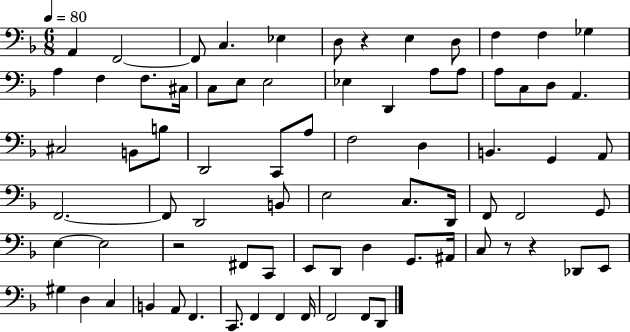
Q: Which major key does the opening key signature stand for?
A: F major